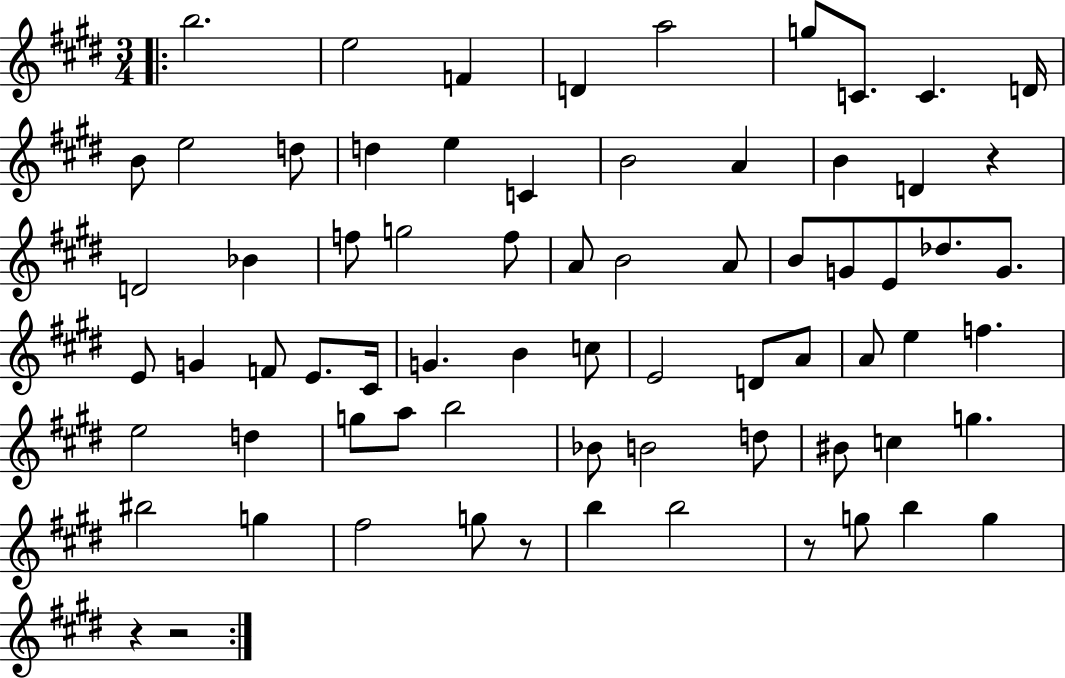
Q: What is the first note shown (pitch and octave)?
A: B5